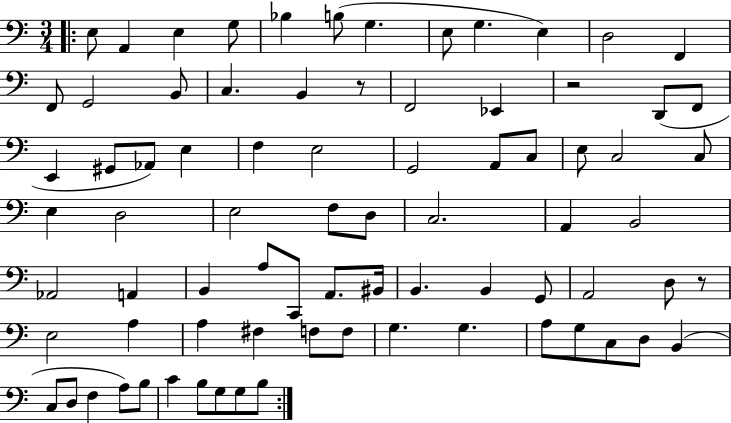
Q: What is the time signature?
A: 3/4